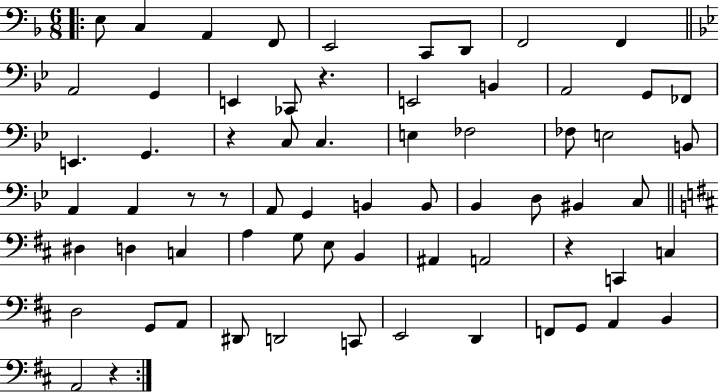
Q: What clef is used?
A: bass